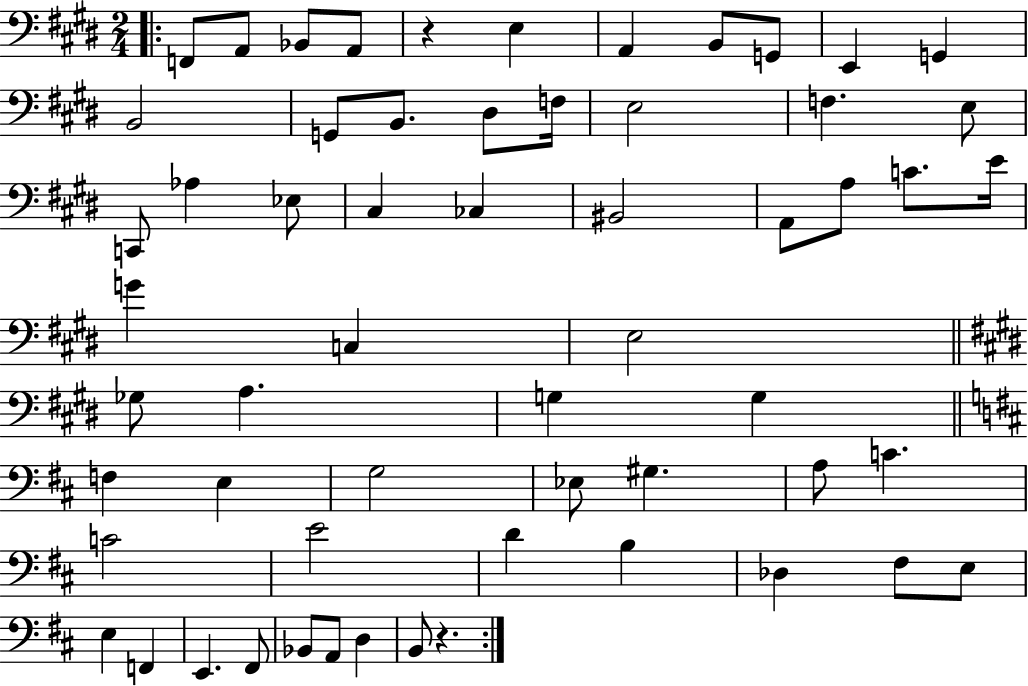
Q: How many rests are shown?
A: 2